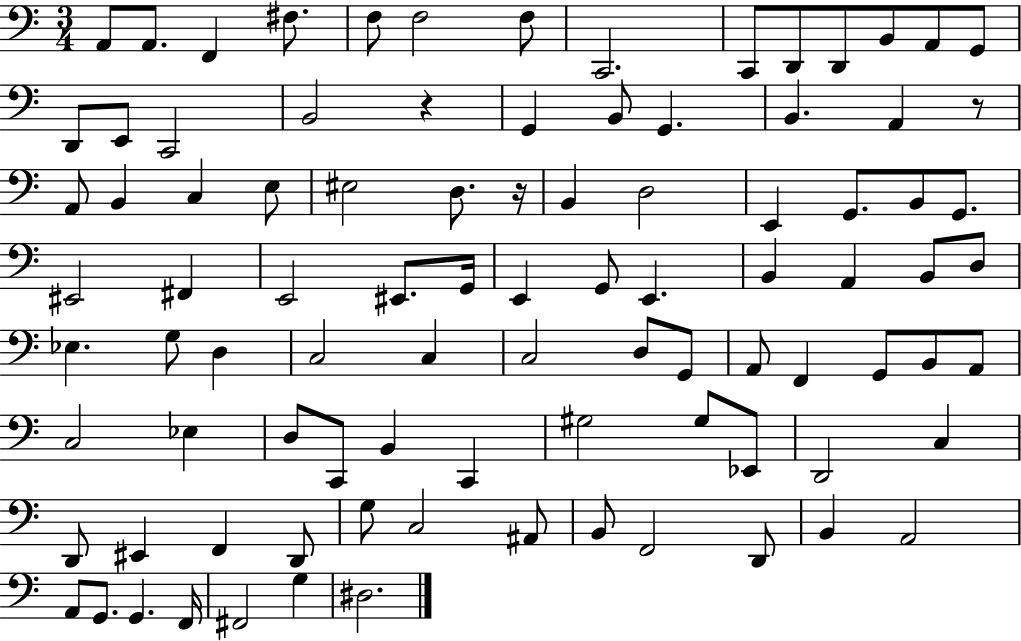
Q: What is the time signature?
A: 3/4